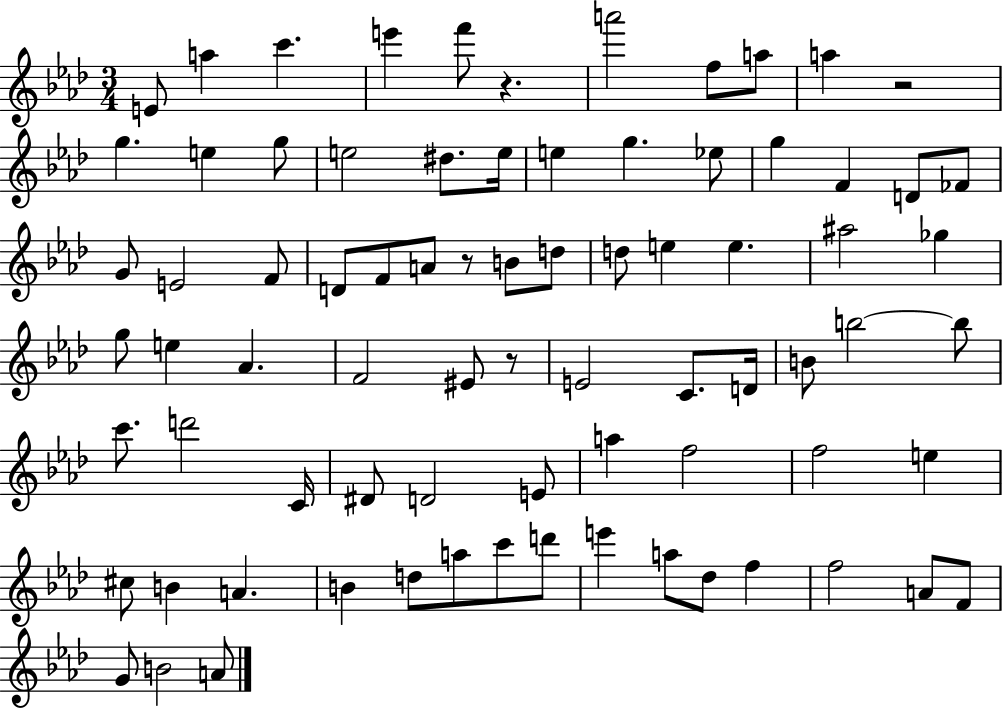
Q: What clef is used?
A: treble